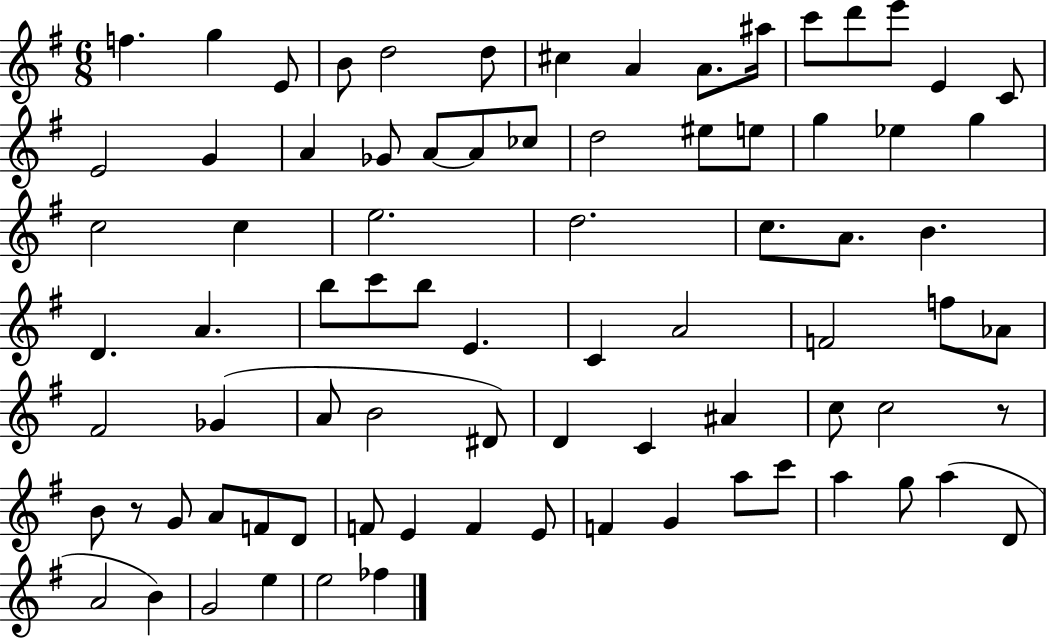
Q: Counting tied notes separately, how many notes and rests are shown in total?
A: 81